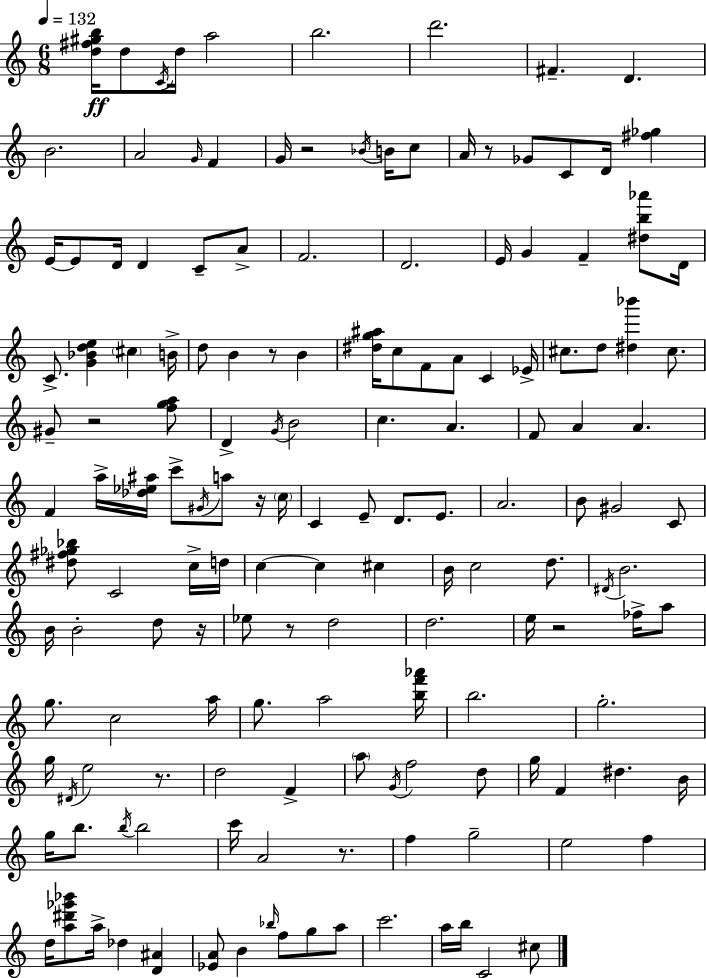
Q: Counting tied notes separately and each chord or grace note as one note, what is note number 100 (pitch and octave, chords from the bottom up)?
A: C5